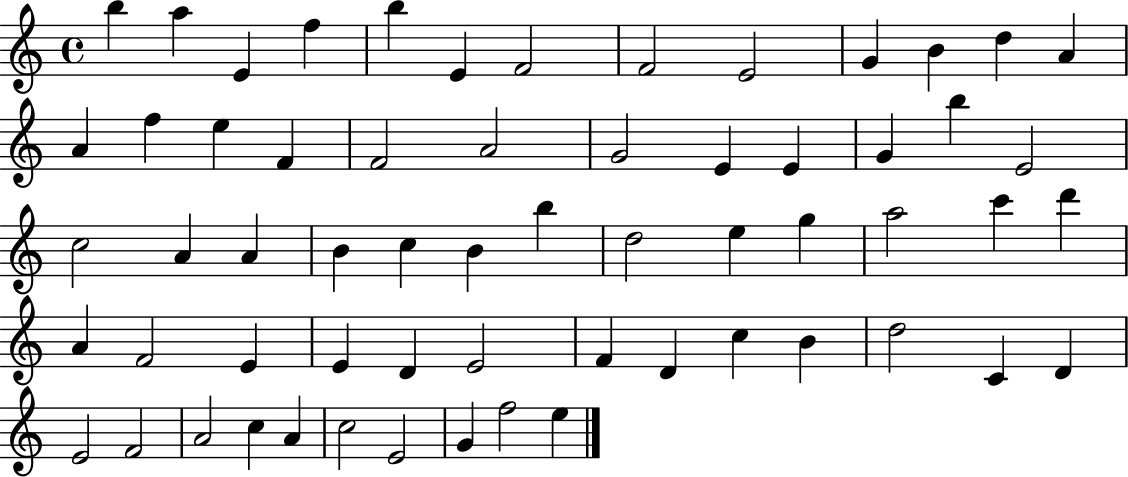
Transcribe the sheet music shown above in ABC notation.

X:1
T:
M:C
L:1/8
K:C
b2 a2 E2 f2 | b2 E2 F4 | F4 E4 | G2 B2 d2 A2 |
A2 f2 e2 F2 | F4 A4 | G4 E2 E2 | G2 b2 E4 |
c4 A2 A2 | B2 c2 B2 b2 | d4 e2 g2 | a4 c'2 d'2 |
A2 F4 E2 | E2 D2 E4 | F2 D2 c2 B2 | d4 C2 D2 |
E4 F4 | A4 c2 A2 | c4 E4 | G2 f4 e2 |]